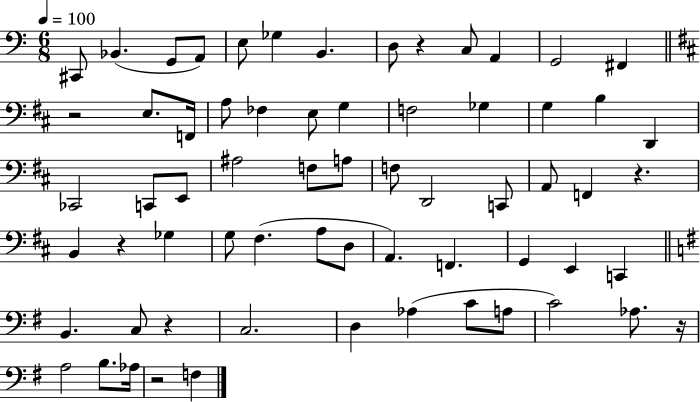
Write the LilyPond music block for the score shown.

{
  \clef bass
  \numericTimeSignature
  \time 6/8
  \key c \major
  \tempo 4 = 100
  cis,8 bes,4.( g,8 a,8) | e8 ges4 b,4. | d8 r4 c8 a,4 | g,2 fis,4 | \break \bar "||" \break \key d \major r2 e8. f,16 | a8 fes4 e8 g4 | f2 ges4 | g4 b4 d,4 | \break ces,2 c,8 e,8 | ais2 f8 a8 | f8 d,2 c,8 | a,8 f,4 r4. | \break b,4 r4 ges4 | g8 fis4.( a8 d8 | a,4.) f,4. | g,4 e,4 c,4 | \break \bar "||" \break \key g \major b,4. c8 r4 | c2. | d4 aes4( c'8 a8 | c'2) aes8. r16 | \break a2 b8. aes16 | r2 f4 | \bar "|."
}